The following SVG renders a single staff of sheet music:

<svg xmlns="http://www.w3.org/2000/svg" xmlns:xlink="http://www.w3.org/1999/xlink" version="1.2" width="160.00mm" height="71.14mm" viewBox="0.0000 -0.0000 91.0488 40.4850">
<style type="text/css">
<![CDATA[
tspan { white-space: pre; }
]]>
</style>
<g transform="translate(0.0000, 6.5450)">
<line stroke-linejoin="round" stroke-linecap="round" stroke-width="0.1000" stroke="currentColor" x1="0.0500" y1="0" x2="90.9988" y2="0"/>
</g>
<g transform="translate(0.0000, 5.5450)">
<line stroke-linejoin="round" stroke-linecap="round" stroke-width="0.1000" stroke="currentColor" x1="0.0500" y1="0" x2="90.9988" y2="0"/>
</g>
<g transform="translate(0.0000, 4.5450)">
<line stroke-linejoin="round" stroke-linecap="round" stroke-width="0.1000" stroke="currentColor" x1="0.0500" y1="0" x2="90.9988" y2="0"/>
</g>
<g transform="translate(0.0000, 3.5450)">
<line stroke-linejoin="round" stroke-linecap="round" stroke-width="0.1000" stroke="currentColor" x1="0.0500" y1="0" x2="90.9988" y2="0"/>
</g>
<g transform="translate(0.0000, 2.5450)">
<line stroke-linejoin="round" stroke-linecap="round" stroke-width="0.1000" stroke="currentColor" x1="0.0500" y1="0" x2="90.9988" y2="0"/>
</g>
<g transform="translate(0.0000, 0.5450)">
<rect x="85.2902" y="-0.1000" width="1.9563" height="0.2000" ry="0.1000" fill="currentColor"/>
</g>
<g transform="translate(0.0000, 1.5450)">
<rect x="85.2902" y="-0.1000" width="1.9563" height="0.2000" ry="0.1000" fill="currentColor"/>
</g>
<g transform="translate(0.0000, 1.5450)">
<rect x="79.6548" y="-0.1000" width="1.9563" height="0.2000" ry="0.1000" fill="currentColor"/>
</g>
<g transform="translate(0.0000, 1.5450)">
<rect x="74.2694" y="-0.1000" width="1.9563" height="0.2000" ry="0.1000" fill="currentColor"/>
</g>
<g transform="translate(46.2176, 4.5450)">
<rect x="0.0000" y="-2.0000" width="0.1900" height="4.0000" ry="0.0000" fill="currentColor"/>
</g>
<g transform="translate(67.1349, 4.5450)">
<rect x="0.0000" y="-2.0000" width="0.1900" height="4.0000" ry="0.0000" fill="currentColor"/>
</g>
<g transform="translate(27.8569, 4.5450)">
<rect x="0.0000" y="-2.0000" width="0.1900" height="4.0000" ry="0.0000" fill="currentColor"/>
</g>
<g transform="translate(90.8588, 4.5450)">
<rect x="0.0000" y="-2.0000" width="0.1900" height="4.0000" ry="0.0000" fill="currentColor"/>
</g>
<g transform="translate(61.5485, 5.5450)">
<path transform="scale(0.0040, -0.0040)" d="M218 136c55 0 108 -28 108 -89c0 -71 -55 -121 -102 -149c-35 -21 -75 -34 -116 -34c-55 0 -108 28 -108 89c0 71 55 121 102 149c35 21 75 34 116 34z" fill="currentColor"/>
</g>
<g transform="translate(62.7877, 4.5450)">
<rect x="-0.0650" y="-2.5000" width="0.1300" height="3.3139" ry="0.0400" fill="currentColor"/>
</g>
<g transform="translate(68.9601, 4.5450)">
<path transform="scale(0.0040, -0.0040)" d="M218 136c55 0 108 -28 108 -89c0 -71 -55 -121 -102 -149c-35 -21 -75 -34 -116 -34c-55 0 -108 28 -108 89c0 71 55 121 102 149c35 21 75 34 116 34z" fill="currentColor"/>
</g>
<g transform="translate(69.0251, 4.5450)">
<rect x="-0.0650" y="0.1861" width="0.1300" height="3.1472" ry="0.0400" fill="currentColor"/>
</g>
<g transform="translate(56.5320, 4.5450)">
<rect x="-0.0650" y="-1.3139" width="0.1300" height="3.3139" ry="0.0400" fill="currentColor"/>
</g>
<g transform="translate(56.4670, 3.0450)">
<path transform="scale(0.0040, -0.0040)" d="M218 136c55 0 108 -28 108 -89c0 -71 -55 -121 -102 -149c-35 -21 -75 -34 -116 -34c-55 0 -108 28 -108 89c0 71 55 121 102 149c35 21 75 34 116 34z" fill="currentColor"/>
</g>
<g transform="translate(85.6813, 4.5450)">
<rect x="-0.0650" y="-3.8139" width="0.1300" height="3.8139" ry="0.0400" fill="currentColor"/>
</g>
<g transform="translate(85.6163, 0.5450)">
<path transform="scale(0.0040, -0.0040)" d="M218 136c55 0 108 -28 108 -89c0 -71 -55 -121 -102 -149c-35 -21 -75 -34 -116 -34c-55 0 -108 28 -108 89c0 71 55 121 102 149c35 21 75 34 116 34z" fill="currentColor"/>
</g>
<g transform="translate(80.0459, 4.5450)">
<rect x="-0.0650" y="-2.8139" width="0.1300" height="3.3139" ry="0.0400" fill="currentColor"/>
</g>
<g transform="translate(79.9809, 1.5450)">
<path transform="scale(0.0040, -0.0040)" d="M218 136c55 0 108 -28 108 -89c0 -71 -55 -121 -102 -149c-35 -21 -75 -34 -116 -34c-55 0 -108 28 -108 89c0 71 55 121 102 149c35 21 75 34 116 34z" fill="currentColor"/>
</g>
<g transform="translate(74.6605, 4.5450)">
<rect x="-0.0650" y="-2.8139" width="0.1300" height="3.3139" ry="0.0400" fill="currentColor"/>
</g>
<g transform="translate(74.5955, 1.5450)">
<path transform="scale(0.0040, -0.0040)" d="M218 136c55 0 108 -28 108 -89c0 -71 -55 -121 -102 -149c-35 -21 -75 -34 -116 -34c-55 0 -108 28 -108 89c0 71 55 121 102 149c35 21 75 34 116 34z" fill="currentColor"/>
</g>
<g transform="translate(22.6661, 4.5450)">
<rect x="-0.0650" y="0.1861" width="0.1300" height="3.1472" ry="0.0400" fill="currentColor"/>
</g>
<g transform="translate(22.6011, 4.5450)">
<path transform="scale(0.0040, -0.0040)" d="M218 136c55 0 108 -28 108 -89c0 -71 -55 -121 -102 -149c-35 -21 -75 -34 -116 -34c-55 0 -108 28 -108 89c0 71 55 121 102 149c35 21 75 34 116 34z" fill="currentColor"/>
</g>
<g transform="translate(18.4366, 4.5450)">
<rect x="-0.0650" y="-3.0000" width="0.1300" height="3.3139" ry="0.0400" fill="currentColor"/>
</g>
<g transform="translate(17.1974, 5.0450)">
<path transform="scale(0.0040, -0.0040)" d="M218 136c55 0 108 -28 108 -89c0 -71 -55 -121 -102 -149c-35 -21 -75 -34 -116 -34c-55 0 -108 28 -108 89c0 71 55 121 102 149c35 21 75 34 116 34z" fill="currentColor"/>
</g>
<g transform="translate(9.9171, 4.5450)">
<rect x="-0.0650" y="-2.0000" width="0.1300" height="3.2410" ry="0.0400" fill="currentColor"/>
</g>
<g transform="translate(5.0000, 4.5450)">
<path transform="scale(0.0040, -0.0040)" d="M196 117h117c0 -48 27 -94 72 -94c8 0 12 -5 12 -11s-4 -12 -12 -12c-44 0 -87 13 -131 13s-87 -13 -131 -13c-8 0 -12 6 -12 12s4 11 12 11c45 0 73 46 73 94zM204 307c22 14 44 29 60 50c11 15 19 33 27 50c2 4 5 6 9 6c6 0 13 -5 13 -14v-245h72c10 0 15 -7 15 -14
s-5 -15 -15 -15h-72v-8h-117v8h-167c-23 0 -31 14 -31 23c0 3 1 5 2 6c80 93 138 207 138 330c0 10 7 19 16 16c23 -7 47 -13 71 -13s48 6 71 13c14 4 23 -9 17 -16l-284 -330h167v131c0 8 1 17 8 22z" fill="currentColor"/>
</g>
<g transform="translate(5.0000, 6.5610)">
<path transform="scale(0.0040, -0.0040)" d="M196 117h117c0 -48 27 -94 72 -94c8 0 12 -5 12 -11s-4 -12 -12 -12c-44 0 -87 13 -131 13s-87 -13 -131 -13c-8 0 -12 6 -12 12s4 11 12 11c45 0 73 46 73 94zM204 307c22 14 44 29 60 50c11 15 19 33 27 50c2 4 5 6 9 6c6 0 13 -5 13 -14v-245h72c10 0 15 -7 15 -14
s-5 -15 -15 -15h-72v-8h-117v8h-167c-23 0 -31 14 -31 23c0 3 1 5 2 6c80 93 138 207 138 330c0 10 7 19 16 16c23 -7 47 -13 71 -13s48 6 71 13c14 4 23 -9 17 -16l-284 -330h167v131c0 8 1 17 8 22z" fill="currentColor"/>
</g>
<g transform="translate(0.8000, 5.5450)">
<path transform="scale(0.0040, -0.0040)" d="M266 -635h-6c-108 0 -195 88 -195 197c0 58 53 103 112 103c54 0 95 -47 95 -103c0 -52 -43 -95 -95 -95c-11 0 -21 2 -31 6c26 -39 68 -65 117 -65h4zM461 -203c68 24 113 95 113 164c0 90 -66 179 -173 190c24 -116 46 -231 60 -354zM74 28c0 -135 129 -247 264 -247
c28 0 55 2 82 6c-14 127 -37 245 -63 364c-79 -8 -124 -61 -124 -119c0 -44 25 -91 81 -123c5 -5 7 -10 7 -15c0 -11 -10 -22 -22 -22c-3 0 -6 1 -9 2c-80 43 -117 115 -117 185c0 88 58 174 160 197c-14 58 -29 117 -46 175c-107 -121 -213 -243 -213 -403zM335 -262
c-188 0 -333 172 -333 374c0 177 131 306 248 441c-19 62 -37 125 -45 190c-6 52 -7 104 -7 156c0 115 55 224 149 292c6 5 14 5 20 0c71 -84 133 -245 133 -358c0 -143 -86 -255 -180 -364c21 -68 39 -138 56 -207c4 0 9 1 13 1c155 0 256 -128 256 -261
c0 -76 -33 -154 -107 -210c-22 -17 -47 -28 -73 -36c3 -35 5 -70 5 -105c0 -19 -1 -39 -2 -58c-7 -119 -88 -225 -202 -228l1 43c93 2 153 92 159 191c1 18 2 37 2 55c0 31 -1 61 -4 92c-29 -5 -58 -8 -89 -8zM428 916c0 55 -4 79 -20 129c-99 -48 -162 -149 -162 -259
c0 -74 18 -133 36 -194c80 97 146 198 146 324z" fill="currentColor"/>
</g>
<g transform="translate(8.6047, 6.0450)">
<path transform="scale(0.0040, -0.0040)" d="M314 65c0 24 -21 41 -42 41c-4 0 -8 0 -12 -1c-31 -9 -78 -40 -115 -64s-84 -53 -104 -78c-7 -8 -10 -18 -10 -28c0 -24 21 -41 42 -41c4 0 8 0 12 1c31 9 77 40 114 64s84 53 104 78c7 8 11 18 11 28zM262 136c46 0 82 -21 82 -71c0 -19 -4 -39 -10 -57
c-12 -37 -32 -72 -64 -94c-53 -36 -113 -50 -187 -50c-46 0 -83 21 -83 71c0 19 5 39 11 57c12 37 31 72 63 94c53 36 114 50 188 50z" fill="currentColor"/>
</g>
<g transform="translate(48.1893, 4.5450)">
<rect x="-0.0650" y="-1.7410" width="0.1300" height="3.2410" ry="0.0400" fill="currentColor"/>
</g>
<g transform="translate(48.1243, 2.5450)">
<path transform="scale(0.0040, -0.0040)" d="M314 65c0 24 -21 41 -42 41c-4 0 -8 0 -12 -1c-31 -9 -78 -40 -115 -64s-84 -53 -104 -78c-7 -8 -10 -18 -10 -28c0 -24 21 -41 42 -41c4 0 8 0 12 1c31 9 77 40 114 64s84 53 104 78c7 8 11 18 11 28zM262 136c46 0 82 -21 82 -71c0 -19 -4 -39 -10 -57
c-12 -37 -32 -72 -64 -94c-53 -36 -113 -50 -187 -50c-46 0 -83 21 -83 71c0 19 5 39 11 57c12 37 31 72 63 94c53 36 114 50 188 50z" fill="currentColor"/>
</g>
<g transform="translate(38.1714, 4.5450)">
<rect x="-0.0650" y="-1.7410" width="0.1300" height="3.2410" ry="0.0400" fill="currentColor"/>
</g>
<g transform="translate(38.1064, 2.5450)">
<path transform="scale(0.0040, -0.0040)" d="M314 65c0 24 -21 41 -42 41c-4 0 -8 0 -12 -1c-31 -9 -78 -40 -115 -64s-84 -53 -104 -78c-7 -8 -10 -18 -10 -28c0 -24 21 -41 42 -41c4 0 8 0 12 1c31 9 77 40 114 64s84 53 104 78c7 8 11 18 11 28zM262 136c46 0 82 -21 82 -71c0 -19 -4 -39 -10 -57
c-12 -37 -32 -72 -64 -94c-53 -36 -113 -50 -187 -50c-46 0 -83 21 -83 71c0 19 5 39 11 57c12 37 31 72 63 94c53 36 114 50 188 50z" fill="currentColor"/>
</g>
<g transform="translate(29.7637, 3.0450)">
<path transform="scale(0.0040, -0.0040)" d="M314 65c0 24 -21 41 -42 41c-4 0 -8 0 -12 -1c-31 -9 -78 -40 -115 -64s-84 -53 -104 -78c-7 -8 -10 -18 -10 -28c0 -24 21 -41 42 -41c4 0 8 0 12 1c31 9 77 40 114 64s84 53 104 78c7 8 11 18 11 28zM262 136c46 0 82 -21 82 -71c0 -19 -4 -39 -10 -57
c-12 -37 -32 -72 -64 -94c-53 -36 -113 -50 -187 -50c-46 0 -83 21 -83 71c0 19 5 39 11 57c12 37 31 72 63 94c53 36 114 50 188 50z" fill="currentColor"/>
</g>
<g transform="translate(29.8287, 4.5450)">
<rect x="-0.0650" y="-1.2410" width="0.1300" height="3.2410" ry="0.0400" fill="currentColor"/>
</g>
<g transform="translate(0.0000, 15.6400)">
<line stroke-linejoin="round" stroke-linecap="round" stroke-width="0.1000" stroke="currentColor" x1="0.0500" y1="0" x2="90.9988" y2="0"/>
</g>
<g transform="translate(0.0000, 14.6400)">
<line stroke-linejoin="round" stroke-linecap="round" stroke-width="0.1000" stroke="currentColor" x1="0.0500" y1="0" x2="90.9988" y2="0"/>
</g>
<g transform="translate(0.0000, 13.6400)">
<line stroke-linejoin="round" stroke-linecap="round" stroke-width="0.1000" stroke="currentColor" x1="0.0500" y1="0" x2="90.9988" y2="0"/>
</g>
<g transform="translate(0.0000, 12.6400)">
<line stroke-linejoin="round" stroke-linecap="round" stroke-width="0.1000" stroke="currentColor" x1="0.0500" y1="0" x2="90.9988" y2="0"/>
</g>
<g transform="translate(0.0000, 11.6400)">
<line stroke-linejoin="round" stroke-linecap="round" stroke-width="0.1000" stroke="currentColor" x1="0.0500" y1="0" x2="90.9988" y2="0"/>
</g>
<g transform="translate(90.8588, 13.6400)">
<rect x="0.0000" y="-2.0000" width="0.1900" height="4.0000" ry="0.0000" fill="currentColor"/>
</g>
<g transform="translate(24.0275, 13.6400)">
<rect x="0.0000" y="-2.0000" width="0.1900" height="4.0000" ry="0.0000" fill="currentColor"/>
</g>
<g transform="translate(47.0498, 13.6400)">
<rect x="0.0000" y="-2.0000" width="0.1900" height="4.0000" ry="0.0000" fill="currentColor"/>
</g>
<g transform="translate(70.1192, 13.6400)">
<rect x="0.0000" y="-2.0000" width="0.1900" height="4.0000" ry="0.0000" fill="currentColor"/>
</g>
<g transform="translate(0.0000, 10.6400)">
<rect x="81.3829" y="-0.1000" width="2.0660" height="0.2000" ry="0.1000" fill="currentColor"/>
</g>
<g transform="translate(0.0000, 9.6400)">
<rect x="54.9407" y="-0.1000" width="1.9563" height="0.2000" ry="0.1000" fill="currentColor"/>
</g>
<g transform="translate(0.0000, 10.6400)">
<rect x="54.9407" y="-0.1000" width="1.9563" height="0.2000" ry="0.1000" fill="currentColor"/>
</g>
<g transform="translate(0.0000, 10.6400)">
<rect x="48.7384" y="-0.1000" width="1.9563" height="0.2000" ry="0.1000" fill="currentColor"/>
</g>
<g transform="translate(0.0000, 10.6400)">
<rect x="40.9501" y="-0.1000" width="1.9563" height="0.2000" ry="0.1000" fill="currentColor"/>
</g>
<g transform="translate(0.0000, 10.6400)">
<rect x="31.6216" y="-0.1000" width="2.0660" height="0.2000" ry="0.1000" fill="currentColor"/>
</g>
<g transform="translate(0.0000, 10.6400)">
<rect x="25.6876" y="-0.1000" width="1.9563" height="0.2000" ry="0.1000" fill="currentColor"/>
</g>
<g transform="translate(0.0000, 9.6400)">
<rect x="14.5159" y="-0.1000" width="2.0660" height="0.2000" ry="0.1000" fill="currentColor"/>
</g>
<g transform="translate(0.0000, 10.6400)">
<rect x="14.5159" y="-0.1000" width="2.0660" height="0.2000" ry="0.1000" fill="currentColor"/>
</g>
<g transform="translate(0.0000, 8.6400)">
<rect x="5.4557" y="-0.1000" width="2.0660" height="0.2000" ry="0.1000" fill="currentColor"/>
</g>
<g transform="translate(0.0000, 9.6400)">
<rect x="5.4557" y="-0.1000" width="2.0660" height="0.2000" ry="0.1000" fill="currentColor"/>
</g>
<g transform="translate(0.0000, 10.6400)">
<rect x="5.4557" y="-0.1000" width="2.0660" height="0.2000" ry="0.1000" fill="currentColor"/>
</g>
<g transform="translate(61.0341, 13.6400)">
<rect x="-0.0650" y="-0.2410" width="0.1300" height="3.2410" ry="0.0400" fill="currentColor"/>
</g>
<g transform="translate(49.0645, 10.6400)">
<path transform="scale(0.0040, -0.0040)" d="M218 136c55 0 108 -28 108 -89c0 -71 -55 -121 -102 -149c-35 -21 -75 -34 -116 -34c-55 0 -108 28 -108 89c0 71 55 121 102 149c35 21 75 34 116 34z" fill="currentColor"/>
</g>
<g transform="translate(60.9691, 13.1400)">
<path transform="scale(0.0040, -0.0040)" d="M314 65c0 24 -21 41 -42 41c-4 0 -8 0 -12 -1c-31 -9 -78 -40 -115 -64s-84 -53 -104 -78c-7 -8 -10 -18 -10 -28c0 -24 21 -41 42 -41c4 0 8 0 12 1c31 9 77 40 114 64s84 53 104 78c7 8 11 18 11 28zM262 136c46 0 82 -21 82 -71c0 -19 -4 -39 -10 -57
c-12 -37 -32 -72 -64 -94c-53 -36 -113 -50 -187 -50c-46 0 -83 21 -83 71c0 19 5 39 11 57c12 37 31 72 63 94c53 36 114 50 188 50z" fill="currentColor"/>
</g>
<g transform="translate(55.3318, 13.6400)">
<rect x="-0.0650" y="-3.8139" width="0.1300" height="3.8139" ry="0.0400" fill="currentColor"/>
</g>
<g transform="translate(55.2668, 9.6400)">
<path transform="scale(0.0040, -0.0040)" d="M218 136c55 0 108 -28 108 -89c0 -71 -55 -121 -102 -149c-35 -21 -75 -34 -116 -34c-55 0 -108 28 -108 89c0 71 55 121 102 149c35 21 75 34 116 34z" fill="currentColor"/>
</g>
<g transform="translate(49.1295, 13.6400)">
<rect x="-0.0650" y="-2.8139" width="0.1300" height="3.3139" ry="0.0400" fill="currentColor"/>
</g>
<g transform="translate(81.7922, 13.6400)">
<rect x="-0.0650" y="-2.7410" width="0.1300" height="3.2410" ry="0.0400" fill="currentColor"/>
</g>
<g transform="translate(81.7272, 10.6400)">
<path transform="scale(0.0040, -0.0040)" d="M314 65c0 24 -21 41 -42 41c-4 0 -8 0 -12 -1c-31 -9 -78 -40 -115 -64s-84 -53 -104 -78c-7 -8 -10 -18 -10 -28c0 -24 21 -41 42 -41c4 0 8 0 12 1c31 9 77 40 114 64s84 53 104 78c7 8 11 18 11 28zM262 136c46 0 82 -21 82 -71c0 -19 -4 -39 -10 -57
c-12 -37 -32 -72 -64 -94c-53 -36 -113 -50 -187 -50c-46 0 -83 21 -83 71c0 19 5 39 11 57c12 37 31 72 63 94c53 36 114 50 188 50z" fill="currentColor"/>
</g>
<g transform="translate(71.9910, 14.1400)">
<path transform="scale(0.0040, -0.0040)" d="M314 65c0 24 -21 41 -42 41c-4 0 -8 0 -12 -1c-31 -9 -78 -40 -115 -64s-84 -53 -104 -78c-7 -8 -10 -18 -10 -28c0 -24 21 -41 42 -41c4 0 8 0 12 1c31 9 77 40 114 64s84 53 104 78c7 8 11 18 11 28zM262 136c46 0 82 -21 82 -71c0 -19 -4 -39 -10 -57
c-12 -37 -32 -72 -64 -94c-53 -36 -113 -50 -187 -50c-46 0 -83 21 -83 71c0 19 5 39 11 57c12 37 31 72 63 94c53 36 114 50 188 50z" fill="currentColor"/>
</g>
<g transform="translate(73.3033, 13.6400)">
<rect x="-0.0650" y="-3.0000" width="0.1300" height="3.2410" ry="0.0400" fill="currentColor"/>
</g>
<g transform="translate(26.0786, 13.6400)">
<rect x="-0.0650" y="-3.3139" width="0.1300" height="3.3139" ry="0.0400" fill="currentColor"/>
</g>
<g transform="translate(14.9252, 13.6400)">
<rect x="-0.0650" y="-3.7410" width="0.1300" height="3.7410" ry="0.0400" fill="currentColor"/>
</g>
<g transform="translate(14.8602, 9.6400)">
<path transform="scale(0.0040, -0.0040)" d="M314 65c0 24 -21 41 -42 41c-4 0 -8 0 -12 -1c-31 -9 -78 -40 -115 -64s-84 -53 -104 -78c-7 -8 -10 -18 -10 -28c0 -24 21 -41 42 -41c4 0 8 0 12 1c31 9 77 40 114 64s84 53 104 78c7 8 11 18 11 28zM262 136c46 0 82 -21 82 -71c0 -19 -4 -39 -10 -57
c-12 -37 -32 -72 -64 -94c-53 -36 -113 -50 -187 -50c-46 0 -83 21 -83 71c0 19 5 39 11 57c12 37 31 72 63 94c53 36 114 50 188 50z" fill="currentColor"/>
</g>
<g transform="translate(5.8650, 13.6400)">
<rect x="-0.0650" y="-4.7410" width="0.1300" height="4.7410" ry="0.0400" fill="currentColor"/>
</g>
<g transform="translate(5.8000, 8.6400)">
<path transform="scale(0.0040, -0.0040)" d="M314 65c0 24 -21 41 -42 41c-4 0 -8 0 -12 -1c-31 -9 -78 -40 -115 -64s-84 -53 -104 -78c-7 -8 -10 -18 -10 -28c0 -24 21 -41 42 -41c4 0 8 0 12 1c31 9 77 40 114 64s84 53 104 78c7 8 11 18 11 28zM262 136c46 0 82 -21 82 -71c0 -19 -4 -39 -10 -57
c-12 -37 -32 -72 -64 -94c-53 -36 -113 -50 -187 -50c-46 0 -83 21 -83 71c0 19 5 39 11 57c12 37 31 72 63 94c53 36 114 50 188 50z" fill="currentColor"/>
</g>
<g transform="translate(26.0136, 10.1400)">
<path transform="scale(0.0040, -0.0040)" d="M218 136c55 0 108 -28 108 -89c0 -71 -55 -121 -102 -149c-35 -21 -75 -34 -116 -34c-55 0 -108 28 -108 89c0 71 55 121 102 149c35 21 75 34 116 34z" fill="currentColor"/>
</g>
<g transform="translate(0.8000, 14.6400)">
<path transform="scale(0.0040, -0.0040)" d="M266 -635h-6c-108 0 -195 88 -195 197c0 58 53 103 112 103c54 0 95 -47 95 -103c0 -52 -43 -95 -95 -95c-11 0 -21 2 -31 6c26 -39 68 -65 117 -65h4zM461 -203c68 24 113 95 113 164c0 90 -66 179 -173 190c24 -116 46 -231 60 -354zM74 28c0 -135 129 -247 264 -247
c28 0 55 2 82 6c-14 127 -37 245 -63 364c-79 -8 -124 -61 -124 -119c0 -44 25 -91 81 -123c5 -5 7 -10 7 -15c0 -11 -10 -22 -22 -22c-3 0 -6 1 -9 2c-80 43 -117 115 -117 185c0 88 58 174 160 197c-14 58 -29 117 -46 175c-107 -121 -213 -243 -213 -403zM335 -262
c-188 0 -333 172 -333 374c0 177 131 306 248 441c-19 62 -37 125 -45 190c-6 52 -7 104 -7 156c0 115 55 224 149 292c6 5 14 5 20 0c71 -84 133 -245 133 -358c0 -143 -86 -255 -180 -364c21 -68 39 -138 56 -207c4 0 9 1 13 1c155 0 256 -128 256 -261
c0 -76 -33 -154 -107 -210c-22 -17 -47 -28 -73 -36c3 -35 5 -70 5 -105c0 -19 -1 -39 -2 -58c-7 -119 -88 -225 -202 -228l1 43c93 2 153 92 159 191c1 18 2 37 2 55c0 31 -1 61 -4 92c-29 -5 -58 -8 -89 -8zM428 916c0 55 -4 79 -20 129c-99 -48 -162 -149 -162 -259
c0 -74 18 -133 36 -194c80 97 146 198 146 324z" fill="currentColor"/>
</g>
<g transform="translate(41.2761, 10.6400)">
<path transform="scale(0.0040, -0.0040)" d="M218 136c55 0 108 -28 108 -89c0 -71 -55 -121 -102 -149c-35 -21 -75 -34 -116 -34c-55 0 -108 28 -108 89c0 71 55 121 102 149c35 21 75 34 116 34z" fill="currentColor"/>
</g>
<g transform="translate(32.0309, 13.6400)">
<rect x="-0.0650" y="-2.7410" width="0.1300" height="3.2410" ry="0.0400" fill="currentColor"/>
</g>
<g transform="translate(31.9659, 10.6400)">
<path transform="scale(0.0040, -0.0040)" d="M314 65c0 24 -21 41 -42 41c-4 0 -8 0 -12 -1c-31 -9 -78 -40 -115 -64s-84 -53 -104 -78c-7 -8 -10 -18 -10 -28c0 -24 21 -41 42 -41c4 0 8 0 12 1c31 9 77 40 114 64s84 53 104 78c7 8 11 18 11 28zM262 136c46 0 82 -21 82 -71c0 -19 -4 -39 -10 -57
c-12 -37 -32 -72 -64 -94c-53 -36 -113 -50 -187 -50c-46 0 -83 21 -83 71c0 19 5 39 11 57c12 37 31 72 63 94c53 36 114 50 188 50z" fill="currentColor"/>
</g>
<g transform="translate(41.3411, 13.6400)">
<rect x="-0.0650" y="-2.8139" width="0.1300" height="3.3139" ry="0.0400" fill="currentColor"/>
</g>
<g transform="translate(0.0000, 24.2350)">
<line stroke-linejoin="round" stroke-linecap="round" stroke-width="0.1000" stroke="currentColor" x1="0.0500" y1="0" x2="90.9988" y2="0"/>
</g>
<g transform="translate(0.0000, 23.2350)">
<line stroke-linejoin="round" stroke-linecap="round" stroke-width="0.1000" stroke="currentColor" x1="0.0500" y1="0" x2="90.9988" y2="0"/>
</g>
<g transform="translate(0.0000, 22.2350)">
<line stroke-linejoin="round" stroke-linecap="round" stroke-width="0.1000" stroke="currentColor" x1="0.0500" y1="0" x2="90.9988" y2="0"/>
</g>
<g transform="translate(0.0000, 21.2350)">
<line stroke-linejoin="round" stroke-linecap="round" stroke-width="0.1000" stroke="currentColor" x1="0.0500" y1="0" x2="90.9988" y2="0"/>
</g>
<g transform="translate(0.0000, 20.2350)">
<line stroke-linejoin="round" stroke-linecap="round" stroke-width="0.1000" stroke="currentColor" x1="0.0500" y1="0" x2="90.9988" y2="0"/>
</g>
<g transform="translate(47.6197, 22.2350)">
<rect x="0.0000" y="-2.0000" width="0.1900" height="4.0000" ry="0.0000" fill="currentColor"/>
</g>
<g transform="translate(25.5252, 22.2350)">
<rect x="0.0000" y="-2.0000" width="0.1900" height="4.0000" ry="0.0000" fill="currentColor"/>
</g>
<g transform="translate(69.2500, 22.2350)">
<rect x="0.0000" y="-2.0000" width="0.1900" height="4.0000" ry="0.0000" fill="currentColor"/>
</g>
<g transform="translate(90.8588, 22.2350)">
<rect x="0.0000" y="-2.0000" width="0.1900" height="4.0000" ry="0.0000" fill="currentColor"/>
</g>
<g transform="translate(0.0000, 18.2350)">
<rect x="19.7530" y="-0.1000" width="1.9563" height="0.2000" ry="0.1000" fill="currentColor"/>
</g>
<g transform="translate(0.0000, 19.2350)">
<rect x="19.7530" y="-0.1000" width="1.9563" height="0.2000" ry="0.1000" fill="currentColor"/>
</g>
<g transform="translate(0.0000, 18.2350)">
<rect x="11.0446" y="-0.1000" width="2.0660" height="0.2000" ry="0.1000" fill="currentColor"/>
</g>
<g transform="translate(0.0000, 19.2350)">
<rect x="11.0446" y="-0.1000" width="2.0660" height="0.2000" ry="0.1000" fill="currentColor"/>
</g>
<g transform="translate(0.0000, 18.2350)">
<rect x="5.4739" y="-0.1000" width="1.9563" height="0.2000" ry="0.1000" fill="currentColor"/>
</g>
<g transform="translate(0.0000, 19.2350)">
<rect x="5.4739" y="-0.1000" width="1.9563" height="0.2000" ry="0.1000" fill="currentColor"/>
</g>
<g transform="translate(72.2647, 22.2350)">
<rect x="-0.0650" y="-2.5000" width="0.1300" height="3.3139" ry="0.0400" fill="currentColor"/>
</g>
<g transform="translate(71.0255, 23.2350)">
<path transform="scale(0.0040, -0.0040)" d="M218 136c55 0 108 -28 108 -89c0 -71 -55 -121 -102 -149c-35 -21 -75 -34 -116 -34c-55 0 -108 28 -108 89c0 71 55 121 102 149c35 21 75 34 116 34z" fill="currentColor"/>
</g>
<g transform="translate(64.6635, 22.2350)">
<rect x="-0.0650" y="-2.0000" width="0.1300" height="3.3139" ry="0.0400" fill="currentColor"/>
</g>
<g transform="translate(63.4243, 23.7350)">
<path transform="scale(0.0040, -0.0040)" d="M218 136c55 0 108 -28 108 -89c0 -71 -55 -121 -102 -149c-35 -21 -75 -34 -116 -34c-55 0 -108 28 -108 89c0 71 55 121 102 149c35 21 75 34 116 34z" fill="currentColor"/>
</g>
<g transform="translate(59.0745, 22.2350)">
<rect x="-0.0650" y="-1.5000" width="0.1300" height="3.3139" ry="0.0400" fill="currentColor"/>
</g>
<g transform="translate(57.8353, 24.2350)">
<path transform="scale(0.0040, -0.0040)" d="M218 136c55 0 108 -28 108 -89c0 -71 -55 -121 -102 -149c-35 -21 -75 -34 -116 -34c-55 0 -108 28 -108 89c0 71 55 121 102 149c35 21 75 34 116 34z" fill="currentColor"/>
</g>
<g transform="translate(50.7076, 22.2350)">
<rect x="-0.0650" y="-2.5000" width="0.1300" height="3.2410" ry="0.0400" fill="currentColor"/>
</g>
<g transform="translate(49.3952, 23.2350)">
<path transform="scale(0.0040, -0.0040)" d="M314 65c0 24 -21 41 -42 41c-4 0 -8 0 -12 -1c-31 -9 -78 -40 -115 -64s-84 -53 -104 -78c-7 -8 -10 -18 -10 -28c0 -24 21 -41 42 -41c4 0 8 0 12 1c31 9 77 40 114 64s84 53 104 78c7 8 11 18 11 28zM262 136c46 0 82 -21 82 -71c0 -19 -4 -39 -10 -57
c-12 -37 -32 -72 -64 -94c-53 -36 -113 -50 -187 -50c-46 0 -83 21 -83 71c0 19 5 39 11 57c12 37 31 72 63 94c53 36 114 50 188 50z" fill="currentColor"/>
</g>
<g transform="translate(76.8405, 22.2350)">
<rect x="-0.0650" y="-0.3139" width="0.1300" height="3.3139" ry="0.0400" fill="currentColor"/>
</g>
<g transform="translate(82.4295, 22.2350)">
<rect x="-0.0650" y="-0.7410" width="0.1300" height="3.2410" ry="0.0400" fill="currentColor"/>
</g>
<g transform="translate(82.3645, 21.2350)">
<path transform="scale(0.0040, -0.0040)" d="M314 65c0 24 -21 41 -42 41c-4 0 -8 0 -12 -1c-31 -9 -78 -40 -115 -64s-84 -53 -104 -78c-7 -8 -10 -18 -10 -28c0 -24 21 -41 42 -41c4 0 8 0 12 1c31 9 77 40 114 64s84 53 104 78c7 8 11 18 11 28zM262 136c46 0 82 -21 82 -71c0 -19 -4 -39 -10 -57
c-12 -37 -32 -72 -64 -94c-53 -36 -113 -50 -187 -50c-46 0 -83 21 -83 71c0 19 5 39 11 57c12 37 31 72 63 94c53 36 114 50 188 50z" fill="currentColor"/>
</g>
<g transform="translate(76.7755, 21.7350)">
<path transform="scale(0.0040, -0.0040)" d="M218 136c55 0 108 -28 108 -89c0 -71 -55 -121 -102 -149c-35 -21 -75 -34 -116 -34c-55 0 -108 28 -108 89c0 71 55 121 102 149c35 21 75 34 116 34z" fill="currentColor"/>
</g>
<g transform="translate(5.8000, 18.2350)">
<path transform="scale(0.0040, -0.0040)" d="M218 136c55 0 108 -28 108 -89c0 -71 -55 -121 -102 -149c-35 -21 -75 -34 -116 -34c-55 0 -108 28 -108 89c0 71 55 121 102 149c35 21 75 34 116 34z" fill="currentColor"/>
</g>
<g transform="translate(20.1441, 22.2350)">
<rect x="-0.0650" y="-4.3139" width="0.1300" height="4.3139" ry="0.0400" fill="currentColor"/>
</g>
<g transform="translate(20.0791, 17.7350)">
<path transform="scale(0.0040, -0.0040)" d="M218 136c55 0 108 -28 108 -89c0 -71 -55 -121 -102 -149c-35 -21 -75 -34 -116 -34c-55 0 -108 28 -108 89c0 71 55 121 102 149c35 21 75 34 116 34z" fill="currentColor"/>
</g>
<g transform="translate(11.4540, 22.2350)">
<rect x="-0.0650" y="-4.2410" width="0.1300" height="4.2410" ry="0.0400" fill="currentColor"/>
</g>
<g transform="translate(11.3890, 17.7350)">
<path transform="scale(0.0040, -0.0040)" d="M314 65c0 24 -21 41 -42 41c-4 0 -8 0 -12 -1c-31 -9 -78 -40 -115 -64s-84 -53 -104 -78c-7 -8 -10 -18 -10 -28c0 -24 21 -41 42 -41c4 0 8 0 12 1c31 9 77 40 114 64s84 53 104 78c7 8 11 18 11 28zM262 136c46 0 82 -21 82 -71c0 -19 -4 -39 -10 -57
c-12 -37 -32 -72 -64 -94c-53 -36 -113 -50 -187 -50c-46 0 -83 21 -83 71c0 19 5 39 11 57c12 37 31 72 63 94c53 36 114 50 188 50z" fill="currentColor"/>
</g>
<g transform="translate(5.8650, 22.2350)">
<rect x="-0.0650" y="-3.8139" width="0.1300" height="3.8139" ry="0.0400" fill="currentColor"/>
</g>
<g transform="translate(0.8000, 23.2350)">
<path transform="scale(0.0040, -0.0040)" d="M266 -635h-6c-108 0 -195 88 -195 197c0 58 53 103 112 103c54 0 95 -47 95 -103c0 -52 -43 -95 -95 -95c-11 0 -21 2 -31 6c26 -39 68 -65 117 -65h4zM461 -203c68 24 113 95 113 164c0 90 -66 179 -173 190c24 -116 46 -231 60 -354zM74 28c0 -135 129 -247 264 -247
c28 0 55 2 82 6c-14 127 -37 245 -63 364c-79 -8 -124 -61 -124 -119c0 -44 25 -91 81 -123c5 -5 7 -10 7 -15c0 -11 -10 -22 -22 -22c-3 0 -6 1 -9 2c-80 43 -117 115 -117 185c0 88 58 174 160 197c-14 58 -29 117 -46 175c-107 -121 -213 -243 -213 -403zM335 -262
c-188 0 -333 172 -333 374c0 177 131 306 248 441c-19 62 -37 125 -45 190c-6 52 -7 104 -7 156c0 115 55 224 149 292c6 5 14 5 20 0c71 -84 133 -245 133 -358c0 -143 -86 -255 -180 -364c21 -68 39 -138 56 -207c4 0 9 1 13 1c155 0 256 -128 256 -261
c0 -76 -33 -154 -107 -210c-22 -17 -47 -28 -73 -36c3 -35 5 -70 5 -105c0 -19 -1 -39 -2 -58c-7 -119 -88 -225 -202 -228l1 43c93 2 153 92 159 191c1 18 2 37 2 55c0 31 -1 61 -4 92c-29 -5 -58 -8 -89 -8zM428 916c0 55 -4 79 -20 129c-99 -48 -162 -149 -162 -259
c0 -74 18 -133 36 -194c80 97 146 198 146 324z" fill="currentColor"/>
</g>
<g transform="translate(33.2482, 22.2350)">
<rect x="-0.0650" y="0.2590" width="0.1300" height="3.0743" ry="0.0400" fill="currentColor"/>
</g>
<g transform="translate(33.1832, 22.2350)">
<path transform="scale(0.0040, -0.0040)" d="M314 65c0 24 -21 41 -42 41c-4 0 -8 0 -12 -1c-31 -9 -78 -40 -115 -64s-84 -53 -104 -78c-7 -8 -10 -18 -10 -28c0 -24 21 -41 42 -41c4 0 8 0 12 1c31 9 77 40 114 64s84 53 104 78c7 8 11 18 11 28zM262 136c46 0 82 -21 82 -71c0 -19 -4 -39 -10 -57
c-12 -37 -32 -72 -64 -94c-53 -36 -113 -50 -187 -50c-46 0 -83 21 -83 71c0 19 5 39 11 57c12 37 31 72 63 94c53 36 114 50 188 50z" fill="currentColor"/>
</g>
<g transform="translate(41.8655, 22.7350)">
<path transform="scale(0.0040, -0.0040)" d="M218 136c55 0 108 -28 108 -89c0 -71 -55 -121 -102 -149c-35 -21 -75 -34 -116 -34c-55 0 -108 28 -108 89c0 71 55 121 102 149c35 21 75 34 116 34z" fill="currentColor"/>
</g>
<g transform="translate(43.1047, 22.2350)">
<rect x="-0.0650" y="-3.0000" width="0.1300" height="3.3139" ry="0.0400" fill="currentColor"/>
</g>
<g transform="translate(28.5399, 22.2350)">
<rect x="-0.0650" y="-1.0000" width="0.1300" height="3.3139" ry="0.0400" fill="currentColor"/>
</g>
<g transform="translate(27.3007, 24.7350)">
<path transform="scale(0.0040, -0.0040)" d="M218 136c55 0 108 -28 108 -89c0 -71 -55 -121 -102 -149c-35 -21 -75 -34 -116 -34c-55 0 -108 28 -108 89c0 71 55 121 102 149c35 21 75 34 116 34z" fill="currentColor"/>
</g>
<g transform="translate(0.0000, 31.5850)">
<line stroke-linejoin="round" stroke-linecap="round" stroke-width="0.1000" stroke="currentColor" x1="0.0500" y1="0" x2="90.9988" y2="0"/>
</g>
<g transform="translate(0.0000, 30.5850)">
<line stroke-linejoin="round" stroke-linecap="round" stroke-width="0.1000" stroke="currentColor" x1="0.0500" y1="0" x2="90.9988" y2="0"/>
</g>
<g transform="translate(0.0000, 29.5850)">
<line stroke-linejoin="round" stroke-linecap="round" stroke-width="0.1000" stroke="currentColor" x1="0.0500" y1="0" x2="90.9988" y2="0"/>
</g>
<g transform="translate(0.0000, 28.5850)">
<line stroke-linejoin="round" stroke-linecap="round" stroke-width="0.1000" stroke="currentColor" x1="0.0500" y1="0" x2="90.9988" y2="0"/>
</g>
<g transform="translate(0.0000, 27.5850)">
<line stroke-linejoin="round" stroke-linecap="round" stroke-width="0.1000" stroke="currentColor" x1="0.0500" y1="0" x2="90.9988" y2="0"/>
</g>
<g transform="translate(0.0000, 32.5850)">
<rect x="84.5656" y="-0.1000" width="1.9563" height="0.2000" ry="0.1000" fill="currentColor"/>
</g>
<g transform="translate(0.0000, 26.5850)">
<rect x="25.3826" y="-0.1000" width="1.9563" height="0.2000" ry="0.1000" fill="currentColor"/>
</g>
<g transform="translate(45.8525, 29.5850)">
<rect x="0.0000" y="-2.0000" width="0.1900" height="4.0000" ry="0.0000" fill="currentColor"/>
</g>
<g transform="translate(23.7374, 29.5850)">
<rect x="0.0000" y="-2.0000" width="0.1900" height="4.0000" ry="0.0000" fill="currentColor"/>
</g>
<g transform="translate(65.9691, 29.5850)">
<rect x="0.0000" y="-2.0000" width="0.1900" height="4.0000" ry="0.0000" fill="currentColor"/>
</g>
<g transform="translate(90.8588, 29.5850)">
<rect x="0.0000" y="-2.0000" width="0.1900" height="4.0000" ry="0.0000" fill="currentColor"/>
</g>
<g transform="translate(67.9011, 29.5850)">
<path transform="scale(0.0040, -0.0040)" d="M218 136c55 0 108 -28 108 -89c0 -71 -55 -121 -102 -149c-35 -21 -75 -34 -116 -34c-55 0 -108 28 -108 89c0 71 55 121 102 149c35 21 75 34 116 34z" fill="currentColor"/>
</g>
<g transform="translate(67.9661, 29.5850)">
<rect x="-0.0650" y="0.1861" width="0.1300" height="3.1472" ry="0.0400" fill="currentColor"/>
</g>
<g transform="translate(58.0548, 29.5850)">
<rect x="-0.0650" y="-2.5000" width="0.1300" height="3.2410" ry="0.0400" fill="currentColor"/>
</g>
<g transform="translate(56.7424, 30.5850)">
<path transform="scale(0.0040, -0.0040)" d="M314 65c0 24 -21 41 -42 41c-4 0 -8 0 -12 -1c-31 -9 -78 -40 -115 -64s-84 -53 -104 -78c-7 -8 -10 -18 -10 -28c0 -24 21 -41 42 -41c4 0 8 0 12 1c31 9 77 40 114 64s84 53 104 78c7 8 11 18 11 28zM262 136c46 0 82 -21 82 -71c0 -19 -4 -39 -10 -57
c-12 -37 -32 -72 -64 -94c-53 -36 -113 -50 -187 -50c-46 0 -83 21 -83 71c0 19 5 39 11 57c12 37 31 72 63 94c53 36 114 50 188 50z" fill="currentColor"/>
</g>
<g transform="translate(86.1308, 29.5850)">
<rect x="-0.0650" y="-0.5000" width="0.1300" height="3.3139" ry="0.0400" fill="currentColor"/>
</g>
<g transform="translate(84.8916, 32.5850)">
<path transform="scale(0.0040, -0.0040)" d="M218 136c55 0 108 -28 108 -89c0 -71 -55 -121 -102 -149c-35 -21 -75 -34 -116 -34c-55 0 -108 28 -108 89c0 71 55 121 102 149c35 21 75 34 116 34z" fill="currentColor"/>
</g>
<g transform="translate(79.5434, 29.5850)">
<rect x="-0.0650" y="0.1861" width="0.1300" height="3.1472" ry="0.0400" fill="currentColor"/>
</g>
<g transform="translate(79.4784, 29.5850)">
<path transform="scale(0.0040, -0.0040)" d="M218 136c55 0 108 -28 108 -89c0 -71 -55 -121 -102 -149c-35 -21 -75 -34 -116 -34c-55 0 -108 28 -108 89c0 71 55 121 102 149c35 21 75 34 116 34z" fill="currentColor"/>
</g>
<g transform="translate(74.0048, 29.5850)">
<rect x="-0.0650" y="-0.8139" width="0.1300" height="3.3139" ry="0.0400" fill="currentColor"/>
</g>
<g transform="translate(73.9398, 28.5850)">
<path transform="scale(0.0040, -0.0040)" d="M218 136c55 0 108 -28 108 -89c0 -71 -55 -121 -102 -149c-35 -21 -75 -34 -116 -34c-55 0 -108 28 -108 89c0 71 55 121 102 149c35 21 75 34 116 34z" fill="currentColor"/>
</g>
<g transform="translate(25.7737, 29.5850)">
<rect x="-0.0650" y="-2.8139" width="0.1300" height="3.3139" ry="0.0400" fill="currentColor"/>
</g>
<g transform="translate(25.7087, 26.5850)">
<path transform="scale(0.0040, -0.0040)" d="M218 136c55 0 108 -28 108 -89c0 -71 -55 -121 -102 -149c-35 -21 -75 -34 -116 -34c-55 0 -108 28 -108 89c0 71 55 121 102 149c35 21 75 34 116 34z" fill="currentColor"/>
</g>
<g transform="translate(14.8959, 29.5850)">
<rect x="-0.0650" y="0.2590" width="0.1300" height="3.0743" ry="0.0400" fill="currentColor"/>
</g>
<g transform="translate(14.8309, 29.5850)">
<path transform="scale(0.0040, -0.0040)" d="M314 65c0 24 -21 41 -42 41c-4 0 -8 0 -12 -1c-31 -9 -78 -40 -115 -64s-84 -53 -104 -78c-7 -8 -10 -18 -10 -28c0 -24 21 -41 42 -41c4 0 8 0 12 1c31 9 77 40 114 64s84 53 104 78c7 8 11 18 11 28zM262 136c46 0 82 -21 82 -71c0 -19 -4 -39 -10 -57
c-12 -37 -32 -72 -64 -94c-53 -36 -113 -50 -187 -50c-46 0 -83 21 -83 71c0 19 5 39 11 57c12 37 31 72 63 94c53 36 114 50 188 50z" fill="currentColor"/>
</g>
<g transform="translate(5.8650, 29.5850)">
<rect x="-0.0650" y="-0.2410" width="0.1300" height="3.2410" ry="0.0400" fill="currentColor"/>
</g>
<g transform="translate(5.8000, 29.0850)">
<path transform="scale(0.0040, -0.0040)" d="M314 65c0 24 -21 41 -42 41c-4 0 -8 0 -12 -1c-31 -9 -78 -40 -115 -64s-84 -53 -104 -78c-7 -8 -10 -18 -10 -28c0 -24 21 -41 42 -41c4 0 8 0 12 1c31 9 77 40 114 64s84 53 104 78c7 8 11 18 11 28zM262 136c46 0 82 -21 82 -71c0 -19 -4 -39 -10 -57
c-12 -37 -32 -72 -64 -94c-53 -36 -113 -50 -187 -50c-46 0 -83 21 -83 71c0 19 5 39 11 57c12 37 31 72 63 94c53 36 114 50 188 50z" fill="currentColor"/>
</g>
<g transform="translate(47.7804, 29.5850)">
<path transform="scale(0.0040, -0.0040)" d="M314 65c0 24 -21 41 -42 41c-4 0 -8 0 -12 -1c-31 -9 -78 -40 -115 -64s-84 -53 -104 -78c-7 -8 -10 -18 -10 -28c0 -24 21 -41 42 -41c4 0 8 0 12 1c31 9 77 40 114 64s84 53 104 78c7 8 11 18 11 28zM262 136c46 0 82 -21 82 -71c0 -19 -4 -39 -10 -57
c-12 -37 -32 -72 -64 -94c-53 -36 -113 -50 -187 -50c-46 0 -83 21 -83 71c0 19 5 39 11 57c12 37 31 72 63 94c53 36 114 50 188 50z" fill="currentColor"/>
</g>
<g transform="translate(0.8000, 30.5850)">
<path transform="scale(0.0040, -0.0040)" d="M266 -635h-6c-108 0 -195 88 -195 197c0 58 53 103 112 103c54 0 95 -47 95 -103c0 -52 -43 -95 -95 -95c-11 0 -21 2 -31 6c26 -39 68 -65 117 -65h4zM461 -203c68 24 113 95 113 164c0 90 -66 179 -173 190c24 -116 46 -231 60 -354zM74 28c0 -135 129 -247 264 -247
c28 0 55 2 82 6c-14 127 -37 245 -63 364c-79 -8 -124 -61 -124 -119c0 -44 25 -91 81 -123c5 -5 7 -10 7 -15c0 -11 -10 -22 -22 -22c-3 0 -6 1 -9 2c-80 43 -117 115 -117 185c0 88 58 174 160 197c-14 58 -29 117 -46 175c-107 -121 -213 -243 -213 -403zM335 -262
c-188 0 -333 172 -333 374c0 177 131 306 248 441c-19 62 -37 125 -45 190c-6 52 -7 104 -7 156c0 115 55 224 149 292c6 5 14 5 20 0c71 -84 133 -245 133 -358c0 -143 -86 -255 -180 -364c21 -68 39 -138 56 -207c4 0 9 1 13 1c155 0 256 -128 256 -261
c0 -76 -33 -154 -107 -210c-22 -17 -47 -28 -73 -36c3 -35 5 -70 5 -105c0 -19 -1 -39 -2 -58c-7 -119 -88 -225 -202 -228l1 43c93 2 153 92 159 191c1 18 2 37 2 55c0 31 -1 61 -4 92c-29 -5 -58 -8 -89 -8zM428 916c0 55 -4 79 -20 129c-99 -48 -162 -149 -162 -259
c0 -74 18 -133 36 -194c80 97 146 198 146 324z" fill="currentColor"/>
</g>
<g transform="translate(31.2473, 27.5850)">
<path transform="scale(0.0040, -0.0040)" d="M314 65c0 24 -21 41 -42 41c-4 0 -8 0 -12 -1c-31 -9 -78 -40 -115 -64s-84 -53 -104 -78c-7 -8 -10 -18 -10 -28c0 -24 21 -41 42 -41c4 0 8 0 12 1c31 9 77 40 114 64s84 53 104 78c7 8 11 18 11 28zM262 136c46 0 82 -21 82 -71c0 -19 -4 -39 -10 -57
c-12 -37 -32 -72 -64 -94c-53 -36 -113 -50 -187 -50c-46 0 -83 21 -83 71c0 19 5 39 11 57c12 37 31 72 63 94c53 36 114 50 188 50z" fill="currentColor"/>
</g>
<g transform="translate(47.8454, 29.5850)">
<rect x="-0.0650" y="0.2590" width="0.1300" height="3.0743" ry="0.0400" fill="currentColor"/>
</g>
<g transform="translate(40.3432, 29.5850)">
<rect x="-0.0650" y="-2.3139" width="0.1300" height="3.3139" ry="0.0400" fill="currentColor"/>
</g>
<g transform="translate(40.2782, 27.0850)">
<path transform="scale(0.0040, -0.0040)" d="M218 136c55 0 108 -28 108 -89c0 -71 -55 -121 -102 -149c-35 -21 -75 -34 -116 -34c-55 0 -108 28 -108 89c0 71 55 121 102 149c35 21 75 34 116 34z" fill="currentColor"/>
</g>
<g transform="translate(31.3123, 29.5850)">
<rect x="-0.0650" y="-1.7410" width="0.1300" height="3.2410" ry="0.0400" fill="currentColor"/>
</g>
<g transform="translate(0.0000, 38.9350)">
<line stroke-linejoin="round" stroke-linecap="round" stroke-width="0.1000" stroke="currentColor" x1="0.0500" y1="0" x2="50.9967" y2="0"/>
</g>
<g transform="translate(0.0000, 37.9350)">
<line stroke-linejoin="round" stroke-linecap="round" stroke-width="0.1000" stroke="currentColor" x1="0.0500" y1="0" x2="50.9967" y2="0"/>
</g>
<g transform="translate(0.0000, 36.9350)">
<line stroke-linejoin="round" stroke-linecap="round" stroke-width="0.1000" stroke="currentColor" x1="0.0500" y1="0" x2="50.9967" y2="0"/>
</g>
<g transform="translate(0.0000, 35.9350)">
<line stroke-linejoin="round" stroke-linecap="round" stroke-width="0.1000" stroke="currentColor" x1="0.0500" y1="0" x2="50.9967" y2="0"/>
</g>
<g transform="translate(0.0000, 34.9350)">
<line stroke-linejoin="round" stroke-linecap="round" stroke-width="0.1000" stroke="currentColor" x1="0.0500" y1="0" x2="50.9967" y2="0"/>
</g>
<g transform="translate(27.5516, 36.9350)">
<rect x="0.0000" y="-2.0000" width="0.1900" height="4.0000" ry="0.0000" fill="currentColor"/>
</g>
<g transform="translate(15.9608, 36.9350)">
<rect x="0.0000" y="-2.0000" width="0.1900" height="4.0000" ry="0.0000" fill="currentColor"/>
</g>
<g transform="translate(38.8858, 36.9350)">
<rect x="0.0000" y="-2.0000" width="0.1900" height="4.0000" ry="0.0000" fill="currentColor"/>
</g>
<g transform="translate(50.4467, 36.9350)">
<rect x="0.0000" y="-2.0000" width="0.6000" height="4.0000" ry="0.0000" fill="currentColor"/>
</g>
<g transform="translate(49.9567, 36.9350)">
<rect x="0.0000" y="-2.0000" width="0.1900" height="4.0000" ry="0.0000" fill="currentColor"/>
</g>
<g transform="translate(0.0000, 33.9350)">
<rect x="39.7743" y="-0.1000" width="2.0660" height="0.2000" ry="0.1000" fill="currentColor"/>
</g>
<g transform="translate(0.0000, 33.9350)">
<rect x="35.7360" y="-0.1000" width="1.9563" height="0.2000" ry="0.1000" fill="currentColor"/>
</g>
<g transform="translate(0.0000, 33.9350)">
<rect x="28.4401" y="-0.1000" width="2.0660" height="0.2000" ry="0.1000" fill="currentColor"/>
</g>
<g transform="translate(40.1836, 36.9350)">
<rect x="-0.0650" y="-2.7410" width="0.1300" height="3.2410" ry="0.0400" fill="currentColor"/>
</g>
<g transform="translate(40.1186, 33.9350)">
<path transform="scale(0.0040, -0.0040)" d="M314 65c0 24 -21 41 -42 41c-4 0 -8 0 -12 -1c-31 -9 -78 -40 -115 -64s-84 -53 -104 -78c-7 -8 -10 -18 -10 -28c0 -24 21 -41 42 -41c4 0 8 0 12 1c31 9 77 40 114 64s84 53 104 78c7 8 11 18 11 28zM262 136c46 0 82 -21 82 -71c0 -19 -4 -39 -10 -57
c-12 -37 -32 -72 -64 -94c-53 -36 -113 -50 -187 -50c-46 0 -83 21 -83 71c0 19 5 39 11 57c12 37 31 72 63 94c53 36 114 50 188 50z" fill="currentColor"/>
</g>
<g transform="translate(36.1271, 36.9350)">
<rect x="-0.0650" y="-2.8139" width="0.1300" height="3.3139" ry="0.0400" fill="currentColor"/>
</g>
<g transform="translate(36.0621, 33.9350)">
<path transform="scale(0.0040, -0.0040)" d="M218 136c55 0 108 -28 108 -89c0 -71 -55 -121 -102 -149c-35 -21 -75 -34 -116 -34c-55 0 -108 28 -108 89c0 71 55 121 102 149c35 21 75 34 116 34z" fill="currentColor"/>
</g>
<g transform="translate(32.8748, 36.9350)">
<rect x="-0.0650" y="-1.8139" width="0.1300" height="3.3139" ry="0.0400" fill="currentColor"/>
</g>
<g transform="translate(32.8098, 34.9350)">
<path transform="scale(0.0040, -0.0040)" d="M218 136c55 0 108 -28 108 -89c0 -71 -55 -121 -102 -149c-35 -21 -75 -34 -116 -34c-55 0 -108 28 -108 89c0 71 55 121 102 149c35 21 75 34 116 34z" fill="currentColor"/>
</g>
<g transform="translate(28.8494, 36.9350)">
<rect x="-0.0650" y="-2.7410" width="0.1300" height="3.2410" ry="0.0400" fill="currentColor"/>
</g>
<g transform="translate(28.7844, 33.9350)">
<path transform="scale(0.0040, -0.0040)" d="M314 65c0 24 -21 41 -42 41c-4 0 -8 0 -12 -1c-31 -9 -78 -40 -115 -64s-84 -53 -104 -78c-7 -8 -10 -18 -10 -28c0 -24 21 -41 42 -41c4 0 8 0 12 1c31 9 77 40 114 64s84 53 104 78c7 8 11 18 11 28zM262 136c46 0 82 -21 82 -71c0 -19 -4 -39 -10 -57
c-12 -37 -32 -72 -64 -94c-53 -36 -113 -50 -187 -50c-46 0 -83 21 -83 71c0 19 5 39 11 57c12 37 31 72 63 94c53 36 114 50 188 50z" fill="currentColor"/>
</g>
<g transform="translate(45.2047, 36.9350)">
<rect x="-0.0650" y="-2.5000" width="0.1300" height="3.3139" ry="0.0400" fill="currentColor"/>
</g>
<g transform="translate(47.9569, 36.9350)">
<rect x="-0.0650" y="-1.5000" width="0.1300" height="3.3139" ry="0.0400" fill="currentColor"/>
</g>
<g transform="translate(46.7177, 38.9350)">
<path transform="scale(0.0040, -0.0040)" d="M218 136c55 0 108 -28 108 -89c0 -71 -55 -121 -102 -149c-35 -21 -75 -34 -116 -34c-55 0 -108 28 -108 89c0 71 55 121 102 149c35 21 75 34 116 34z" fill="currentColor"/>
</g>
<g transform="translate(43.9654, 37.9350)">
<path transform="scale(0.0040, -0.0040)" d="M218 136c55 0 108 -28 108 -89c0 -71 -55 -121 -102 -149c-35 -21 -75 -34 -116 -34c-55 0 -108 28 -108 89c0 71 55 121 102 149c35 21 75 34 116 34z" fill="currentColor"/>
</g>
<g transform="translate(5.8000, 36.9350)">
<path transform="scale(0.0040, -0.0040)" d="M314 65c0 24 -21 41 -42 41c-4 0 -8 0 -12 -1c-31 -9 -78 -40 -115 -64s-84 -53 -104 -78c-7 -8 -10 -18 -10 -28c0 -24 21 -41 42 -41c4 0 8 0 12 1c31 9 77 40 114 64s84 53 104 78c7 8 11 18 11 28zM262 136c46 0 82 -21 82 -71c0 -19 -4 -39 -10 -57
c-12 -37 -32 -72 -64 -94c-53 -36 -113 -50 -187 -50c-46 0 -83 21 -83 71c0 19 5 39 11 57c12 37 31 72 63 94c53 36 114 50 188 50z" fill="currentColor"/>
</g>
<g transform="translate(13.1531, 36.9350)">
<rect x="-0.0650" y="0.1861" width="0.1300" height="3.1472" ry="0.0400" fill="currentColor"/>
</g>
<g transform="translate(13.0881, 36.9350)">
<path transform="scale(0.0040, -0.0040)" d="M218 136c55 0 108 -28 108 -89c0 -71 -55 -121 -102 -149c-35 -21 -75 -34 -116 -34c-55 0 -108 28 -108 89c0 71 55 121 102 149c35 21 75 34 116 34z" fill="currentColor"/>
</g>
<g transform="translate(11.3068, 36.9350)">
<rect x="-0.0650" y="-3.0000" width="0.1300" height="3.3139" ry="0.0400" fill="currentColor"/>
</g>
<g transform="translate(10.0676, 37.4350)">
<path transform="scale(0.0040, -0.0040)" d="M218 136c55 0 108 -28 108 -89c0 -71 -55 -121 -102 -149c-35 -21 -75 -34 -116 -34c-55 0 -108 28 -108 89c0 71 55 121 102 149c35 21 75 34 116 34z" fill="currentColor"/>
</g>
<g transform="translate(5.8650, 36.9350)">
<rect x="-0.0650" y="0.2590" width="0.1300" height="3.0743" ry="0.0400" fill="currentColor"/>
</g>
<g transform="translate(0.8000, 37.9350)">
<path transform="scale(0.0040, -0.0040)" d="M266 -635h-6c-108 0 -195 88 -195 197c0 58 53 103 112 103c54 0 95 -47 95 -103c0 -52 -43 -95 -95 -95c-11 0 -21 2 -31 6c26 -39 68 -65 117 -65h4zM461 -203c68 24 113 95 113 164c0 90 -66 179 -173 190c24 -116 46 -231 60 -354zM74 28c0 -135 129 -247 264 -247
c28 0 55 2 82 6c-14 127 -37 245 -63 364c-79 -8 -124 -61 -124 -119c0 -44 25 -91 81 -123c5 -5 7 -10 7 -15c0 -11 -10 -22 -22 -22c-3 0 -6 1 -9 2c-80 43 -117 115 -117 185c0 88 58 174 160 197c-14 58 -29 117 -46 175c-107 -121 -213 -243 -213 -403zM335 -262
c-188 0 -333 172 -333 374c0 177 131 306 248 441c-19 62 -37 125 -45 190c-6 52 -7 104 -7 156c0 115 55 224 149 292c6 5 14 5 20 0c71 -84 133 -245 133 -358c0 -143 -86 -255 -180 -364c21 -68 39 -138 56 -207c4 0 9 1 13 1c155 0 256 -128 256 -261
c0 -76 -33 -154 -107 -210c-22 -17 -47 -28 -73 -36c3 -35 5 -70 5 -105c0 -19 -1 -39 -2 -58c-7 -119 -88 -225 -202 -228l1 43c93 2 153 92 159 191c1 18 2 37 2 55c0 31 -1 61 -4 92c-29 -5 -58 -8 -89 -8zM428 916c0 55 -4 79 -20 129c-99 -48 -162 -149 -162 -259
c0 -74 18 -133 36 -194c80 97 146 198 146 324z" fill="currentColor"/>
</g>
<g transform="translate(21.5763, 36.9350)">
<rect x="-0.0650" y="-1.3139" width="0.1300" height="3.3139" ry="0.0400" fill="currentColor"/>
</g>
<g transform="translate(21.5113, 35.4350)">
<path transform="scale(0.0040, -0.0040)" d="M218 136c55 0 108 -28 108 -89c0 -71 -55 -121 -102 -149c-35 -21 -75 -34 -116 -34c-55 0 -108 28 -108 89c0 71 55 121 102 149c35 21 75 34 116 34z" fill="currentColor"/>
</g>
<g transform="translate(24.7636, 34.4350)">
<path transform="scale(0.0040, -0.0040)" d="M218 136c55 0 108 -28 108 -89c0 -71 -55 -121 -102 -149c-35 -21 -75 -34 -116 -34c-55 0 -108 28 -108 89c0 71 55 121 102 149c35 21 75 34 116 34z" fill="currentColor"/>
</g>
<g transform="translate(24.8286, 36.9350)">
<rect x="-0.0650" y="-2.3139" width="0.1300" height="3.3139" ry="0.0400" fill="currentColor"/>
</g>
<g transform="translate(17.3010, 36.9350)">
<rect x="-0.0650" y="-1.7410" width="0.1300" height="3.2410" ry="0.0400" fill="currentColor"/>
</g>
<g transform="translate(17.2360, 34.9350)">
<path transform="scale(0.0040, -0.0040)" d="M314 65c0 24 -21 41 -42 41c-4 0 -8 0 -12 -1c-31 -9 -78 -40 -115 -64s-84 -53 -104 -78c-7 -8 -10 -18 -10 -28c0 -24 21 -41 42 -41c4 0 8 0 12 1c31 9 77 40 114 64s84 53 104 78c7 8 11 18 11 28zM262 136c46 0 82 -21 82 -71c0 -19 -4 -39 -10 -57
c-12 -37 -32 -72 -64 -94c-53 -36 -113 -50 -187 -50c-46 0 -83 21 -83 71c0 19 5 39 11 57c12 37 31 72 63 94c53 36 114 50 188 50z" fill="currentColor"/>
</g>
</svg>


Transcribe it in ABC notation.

X:1
T:
M:4/4
L:1/8
K:C
F4 A2 B2 | e4 f4 | f4 e2 G2 | B2 a2 a2 c'2 |
e'4 c'4 | b2 a4 a2 | a2 c'2 c4 | A4 a4 |
c'2 d'4 d'2 | D2 B4 A2 | G4 E2 F2 | G2 c2 d4 |
c4 B4 | a2 f4 g2 | B4 G4 | B2 d2 B2 C2 |
B4 A2 B2 | f4 e2 g2 | a4 f2 a2 | a4 G2 E2 |]